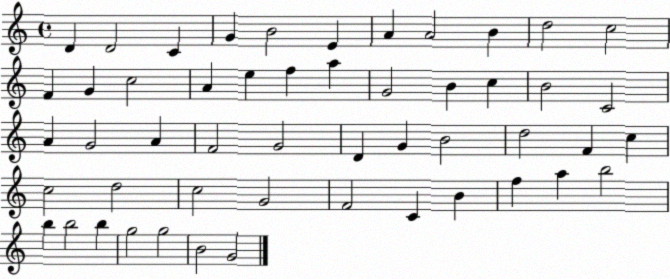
X:1
T:
M:C
L:1/8
K:C
D2 D4 C2 | G2 B4 E2 | A2 A4 B2 | d4 c4 |
F2 G2 c4 | A2 e2 f2 a2 | G4 B2 c2 | B4 C4 |
A2 G4 A2 | F4 G4 | D2 G2 B4 | d4 F2 c2 |
c4 d4 | c4 G4 | F4 C2 B2 | f2 a2 b4 |
b2 b4 b2 | g4 g4 | B4 G4 |]